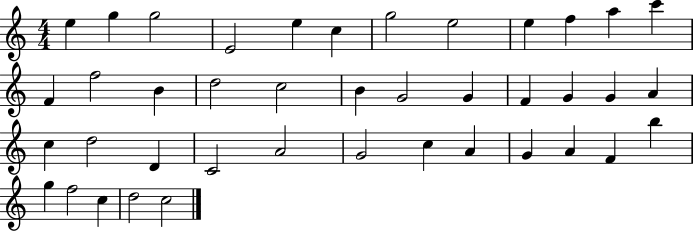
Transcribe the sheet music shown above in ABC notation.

X:1
T:
M:4/4
L:1/8
K:C
e2 g2 g4 | E4 e2 c2 | g4 e4 | e2 f2 a2 c'2 |
F2 f4 B2 | d4 c4 | B2 G4 G2 | F2 G2 G2 A2 |
c2 d4 D2 | C4 A4 | G4 c2 A2 | G2 A2 F2 b2 |
g2 f4 c2 | d4 c4 |]